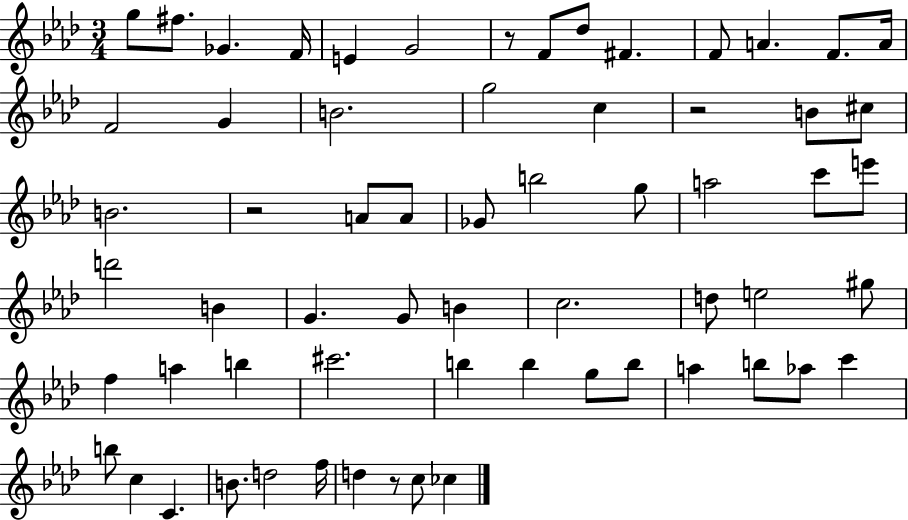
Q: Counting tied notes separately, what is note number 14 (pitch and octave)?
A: F4